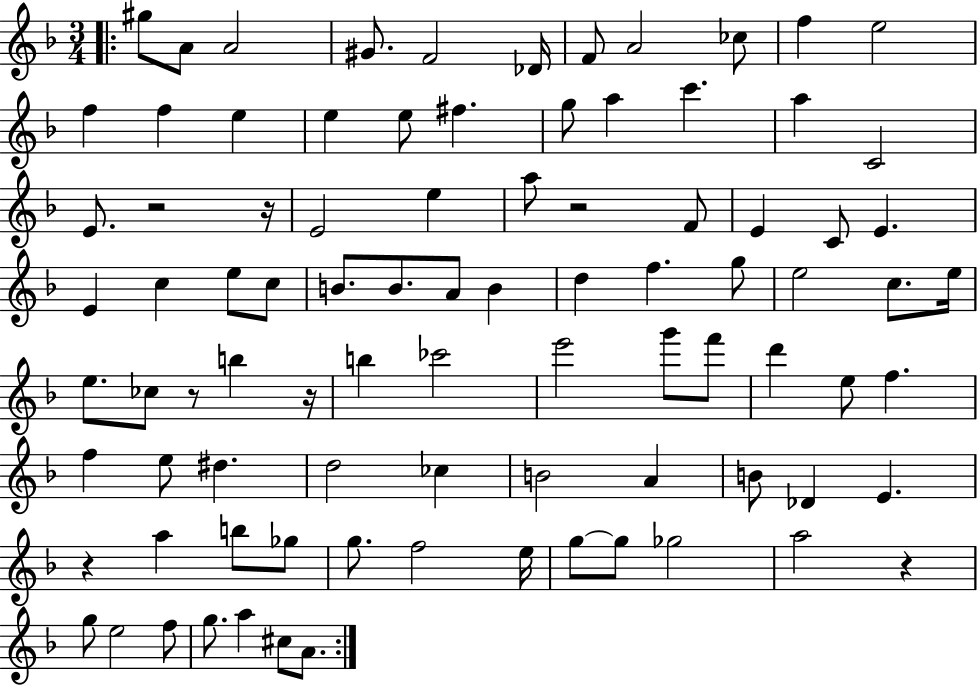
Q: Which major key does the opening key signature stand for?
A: F major